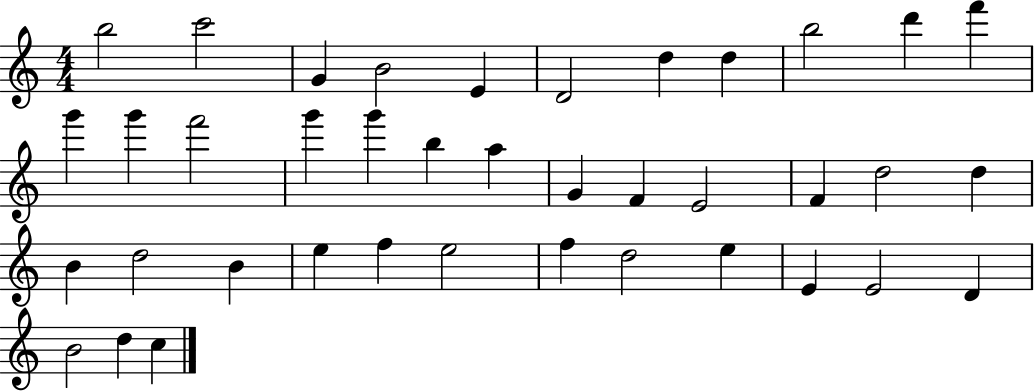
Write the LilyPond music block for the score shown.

{
  \clef treble
  \numericTimeSignature
  \time 4/4
  \key c \major
  b''2 c'''2 | g'4 b'2 e'4 | d'2 d''4 d''4 | b''2 d'''4 f'''4 | \break g'''4 g'''4 f'''2 | g'''4 g'''4 b''4 a''4 | g'4 f'4 e'2 | f'4 d''2 d''4 | \break b'4 d''2 b'4 | e''4 f''4 e''2 | f''4 d''2 e''4 | e'4 e'2 d'4 | \break b'2 d''4 c''4 | \bar "|."
}